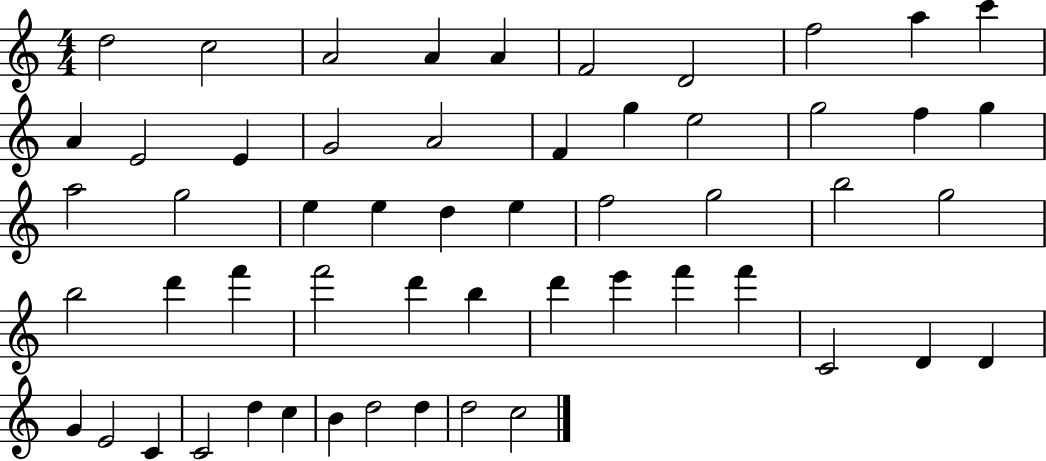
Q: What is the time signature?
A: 4/4